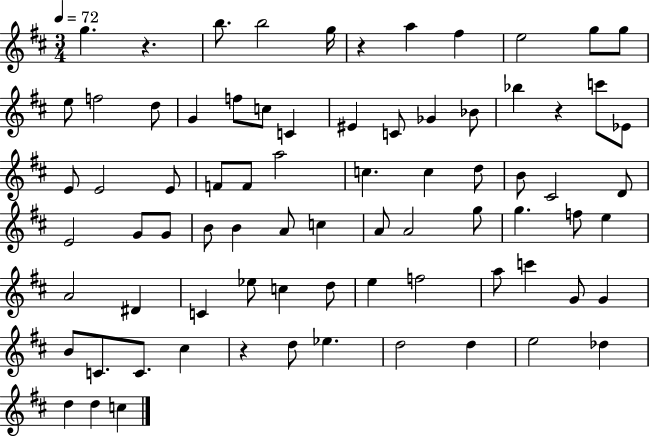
X:1
T:
M:3/4
L:1/8
Q:1/4=72
K:D
g3 z3 | b3/2 b4 g/2 | z2 a2 f2 | e4 g g |
e =f4 d | G2 =f =c =C2 | ^E2 =C _G2 _B | _b2 z2 =c' _E |
E E4 E | =F =F a4 | =c3 =c2 d | B C4 D |
E4 G G | B B2 A =c2 | A A4 g | g3 =f e2 |
A4 ^D2 | =C2 _e =c2 d | e2 =f4 | a =c'2 G G2 |
B =C3/2 =C3/2 ^c2 | z2 d _e3 | d4 d2 | e4 _d2 |
d2 d2 =c2 |]